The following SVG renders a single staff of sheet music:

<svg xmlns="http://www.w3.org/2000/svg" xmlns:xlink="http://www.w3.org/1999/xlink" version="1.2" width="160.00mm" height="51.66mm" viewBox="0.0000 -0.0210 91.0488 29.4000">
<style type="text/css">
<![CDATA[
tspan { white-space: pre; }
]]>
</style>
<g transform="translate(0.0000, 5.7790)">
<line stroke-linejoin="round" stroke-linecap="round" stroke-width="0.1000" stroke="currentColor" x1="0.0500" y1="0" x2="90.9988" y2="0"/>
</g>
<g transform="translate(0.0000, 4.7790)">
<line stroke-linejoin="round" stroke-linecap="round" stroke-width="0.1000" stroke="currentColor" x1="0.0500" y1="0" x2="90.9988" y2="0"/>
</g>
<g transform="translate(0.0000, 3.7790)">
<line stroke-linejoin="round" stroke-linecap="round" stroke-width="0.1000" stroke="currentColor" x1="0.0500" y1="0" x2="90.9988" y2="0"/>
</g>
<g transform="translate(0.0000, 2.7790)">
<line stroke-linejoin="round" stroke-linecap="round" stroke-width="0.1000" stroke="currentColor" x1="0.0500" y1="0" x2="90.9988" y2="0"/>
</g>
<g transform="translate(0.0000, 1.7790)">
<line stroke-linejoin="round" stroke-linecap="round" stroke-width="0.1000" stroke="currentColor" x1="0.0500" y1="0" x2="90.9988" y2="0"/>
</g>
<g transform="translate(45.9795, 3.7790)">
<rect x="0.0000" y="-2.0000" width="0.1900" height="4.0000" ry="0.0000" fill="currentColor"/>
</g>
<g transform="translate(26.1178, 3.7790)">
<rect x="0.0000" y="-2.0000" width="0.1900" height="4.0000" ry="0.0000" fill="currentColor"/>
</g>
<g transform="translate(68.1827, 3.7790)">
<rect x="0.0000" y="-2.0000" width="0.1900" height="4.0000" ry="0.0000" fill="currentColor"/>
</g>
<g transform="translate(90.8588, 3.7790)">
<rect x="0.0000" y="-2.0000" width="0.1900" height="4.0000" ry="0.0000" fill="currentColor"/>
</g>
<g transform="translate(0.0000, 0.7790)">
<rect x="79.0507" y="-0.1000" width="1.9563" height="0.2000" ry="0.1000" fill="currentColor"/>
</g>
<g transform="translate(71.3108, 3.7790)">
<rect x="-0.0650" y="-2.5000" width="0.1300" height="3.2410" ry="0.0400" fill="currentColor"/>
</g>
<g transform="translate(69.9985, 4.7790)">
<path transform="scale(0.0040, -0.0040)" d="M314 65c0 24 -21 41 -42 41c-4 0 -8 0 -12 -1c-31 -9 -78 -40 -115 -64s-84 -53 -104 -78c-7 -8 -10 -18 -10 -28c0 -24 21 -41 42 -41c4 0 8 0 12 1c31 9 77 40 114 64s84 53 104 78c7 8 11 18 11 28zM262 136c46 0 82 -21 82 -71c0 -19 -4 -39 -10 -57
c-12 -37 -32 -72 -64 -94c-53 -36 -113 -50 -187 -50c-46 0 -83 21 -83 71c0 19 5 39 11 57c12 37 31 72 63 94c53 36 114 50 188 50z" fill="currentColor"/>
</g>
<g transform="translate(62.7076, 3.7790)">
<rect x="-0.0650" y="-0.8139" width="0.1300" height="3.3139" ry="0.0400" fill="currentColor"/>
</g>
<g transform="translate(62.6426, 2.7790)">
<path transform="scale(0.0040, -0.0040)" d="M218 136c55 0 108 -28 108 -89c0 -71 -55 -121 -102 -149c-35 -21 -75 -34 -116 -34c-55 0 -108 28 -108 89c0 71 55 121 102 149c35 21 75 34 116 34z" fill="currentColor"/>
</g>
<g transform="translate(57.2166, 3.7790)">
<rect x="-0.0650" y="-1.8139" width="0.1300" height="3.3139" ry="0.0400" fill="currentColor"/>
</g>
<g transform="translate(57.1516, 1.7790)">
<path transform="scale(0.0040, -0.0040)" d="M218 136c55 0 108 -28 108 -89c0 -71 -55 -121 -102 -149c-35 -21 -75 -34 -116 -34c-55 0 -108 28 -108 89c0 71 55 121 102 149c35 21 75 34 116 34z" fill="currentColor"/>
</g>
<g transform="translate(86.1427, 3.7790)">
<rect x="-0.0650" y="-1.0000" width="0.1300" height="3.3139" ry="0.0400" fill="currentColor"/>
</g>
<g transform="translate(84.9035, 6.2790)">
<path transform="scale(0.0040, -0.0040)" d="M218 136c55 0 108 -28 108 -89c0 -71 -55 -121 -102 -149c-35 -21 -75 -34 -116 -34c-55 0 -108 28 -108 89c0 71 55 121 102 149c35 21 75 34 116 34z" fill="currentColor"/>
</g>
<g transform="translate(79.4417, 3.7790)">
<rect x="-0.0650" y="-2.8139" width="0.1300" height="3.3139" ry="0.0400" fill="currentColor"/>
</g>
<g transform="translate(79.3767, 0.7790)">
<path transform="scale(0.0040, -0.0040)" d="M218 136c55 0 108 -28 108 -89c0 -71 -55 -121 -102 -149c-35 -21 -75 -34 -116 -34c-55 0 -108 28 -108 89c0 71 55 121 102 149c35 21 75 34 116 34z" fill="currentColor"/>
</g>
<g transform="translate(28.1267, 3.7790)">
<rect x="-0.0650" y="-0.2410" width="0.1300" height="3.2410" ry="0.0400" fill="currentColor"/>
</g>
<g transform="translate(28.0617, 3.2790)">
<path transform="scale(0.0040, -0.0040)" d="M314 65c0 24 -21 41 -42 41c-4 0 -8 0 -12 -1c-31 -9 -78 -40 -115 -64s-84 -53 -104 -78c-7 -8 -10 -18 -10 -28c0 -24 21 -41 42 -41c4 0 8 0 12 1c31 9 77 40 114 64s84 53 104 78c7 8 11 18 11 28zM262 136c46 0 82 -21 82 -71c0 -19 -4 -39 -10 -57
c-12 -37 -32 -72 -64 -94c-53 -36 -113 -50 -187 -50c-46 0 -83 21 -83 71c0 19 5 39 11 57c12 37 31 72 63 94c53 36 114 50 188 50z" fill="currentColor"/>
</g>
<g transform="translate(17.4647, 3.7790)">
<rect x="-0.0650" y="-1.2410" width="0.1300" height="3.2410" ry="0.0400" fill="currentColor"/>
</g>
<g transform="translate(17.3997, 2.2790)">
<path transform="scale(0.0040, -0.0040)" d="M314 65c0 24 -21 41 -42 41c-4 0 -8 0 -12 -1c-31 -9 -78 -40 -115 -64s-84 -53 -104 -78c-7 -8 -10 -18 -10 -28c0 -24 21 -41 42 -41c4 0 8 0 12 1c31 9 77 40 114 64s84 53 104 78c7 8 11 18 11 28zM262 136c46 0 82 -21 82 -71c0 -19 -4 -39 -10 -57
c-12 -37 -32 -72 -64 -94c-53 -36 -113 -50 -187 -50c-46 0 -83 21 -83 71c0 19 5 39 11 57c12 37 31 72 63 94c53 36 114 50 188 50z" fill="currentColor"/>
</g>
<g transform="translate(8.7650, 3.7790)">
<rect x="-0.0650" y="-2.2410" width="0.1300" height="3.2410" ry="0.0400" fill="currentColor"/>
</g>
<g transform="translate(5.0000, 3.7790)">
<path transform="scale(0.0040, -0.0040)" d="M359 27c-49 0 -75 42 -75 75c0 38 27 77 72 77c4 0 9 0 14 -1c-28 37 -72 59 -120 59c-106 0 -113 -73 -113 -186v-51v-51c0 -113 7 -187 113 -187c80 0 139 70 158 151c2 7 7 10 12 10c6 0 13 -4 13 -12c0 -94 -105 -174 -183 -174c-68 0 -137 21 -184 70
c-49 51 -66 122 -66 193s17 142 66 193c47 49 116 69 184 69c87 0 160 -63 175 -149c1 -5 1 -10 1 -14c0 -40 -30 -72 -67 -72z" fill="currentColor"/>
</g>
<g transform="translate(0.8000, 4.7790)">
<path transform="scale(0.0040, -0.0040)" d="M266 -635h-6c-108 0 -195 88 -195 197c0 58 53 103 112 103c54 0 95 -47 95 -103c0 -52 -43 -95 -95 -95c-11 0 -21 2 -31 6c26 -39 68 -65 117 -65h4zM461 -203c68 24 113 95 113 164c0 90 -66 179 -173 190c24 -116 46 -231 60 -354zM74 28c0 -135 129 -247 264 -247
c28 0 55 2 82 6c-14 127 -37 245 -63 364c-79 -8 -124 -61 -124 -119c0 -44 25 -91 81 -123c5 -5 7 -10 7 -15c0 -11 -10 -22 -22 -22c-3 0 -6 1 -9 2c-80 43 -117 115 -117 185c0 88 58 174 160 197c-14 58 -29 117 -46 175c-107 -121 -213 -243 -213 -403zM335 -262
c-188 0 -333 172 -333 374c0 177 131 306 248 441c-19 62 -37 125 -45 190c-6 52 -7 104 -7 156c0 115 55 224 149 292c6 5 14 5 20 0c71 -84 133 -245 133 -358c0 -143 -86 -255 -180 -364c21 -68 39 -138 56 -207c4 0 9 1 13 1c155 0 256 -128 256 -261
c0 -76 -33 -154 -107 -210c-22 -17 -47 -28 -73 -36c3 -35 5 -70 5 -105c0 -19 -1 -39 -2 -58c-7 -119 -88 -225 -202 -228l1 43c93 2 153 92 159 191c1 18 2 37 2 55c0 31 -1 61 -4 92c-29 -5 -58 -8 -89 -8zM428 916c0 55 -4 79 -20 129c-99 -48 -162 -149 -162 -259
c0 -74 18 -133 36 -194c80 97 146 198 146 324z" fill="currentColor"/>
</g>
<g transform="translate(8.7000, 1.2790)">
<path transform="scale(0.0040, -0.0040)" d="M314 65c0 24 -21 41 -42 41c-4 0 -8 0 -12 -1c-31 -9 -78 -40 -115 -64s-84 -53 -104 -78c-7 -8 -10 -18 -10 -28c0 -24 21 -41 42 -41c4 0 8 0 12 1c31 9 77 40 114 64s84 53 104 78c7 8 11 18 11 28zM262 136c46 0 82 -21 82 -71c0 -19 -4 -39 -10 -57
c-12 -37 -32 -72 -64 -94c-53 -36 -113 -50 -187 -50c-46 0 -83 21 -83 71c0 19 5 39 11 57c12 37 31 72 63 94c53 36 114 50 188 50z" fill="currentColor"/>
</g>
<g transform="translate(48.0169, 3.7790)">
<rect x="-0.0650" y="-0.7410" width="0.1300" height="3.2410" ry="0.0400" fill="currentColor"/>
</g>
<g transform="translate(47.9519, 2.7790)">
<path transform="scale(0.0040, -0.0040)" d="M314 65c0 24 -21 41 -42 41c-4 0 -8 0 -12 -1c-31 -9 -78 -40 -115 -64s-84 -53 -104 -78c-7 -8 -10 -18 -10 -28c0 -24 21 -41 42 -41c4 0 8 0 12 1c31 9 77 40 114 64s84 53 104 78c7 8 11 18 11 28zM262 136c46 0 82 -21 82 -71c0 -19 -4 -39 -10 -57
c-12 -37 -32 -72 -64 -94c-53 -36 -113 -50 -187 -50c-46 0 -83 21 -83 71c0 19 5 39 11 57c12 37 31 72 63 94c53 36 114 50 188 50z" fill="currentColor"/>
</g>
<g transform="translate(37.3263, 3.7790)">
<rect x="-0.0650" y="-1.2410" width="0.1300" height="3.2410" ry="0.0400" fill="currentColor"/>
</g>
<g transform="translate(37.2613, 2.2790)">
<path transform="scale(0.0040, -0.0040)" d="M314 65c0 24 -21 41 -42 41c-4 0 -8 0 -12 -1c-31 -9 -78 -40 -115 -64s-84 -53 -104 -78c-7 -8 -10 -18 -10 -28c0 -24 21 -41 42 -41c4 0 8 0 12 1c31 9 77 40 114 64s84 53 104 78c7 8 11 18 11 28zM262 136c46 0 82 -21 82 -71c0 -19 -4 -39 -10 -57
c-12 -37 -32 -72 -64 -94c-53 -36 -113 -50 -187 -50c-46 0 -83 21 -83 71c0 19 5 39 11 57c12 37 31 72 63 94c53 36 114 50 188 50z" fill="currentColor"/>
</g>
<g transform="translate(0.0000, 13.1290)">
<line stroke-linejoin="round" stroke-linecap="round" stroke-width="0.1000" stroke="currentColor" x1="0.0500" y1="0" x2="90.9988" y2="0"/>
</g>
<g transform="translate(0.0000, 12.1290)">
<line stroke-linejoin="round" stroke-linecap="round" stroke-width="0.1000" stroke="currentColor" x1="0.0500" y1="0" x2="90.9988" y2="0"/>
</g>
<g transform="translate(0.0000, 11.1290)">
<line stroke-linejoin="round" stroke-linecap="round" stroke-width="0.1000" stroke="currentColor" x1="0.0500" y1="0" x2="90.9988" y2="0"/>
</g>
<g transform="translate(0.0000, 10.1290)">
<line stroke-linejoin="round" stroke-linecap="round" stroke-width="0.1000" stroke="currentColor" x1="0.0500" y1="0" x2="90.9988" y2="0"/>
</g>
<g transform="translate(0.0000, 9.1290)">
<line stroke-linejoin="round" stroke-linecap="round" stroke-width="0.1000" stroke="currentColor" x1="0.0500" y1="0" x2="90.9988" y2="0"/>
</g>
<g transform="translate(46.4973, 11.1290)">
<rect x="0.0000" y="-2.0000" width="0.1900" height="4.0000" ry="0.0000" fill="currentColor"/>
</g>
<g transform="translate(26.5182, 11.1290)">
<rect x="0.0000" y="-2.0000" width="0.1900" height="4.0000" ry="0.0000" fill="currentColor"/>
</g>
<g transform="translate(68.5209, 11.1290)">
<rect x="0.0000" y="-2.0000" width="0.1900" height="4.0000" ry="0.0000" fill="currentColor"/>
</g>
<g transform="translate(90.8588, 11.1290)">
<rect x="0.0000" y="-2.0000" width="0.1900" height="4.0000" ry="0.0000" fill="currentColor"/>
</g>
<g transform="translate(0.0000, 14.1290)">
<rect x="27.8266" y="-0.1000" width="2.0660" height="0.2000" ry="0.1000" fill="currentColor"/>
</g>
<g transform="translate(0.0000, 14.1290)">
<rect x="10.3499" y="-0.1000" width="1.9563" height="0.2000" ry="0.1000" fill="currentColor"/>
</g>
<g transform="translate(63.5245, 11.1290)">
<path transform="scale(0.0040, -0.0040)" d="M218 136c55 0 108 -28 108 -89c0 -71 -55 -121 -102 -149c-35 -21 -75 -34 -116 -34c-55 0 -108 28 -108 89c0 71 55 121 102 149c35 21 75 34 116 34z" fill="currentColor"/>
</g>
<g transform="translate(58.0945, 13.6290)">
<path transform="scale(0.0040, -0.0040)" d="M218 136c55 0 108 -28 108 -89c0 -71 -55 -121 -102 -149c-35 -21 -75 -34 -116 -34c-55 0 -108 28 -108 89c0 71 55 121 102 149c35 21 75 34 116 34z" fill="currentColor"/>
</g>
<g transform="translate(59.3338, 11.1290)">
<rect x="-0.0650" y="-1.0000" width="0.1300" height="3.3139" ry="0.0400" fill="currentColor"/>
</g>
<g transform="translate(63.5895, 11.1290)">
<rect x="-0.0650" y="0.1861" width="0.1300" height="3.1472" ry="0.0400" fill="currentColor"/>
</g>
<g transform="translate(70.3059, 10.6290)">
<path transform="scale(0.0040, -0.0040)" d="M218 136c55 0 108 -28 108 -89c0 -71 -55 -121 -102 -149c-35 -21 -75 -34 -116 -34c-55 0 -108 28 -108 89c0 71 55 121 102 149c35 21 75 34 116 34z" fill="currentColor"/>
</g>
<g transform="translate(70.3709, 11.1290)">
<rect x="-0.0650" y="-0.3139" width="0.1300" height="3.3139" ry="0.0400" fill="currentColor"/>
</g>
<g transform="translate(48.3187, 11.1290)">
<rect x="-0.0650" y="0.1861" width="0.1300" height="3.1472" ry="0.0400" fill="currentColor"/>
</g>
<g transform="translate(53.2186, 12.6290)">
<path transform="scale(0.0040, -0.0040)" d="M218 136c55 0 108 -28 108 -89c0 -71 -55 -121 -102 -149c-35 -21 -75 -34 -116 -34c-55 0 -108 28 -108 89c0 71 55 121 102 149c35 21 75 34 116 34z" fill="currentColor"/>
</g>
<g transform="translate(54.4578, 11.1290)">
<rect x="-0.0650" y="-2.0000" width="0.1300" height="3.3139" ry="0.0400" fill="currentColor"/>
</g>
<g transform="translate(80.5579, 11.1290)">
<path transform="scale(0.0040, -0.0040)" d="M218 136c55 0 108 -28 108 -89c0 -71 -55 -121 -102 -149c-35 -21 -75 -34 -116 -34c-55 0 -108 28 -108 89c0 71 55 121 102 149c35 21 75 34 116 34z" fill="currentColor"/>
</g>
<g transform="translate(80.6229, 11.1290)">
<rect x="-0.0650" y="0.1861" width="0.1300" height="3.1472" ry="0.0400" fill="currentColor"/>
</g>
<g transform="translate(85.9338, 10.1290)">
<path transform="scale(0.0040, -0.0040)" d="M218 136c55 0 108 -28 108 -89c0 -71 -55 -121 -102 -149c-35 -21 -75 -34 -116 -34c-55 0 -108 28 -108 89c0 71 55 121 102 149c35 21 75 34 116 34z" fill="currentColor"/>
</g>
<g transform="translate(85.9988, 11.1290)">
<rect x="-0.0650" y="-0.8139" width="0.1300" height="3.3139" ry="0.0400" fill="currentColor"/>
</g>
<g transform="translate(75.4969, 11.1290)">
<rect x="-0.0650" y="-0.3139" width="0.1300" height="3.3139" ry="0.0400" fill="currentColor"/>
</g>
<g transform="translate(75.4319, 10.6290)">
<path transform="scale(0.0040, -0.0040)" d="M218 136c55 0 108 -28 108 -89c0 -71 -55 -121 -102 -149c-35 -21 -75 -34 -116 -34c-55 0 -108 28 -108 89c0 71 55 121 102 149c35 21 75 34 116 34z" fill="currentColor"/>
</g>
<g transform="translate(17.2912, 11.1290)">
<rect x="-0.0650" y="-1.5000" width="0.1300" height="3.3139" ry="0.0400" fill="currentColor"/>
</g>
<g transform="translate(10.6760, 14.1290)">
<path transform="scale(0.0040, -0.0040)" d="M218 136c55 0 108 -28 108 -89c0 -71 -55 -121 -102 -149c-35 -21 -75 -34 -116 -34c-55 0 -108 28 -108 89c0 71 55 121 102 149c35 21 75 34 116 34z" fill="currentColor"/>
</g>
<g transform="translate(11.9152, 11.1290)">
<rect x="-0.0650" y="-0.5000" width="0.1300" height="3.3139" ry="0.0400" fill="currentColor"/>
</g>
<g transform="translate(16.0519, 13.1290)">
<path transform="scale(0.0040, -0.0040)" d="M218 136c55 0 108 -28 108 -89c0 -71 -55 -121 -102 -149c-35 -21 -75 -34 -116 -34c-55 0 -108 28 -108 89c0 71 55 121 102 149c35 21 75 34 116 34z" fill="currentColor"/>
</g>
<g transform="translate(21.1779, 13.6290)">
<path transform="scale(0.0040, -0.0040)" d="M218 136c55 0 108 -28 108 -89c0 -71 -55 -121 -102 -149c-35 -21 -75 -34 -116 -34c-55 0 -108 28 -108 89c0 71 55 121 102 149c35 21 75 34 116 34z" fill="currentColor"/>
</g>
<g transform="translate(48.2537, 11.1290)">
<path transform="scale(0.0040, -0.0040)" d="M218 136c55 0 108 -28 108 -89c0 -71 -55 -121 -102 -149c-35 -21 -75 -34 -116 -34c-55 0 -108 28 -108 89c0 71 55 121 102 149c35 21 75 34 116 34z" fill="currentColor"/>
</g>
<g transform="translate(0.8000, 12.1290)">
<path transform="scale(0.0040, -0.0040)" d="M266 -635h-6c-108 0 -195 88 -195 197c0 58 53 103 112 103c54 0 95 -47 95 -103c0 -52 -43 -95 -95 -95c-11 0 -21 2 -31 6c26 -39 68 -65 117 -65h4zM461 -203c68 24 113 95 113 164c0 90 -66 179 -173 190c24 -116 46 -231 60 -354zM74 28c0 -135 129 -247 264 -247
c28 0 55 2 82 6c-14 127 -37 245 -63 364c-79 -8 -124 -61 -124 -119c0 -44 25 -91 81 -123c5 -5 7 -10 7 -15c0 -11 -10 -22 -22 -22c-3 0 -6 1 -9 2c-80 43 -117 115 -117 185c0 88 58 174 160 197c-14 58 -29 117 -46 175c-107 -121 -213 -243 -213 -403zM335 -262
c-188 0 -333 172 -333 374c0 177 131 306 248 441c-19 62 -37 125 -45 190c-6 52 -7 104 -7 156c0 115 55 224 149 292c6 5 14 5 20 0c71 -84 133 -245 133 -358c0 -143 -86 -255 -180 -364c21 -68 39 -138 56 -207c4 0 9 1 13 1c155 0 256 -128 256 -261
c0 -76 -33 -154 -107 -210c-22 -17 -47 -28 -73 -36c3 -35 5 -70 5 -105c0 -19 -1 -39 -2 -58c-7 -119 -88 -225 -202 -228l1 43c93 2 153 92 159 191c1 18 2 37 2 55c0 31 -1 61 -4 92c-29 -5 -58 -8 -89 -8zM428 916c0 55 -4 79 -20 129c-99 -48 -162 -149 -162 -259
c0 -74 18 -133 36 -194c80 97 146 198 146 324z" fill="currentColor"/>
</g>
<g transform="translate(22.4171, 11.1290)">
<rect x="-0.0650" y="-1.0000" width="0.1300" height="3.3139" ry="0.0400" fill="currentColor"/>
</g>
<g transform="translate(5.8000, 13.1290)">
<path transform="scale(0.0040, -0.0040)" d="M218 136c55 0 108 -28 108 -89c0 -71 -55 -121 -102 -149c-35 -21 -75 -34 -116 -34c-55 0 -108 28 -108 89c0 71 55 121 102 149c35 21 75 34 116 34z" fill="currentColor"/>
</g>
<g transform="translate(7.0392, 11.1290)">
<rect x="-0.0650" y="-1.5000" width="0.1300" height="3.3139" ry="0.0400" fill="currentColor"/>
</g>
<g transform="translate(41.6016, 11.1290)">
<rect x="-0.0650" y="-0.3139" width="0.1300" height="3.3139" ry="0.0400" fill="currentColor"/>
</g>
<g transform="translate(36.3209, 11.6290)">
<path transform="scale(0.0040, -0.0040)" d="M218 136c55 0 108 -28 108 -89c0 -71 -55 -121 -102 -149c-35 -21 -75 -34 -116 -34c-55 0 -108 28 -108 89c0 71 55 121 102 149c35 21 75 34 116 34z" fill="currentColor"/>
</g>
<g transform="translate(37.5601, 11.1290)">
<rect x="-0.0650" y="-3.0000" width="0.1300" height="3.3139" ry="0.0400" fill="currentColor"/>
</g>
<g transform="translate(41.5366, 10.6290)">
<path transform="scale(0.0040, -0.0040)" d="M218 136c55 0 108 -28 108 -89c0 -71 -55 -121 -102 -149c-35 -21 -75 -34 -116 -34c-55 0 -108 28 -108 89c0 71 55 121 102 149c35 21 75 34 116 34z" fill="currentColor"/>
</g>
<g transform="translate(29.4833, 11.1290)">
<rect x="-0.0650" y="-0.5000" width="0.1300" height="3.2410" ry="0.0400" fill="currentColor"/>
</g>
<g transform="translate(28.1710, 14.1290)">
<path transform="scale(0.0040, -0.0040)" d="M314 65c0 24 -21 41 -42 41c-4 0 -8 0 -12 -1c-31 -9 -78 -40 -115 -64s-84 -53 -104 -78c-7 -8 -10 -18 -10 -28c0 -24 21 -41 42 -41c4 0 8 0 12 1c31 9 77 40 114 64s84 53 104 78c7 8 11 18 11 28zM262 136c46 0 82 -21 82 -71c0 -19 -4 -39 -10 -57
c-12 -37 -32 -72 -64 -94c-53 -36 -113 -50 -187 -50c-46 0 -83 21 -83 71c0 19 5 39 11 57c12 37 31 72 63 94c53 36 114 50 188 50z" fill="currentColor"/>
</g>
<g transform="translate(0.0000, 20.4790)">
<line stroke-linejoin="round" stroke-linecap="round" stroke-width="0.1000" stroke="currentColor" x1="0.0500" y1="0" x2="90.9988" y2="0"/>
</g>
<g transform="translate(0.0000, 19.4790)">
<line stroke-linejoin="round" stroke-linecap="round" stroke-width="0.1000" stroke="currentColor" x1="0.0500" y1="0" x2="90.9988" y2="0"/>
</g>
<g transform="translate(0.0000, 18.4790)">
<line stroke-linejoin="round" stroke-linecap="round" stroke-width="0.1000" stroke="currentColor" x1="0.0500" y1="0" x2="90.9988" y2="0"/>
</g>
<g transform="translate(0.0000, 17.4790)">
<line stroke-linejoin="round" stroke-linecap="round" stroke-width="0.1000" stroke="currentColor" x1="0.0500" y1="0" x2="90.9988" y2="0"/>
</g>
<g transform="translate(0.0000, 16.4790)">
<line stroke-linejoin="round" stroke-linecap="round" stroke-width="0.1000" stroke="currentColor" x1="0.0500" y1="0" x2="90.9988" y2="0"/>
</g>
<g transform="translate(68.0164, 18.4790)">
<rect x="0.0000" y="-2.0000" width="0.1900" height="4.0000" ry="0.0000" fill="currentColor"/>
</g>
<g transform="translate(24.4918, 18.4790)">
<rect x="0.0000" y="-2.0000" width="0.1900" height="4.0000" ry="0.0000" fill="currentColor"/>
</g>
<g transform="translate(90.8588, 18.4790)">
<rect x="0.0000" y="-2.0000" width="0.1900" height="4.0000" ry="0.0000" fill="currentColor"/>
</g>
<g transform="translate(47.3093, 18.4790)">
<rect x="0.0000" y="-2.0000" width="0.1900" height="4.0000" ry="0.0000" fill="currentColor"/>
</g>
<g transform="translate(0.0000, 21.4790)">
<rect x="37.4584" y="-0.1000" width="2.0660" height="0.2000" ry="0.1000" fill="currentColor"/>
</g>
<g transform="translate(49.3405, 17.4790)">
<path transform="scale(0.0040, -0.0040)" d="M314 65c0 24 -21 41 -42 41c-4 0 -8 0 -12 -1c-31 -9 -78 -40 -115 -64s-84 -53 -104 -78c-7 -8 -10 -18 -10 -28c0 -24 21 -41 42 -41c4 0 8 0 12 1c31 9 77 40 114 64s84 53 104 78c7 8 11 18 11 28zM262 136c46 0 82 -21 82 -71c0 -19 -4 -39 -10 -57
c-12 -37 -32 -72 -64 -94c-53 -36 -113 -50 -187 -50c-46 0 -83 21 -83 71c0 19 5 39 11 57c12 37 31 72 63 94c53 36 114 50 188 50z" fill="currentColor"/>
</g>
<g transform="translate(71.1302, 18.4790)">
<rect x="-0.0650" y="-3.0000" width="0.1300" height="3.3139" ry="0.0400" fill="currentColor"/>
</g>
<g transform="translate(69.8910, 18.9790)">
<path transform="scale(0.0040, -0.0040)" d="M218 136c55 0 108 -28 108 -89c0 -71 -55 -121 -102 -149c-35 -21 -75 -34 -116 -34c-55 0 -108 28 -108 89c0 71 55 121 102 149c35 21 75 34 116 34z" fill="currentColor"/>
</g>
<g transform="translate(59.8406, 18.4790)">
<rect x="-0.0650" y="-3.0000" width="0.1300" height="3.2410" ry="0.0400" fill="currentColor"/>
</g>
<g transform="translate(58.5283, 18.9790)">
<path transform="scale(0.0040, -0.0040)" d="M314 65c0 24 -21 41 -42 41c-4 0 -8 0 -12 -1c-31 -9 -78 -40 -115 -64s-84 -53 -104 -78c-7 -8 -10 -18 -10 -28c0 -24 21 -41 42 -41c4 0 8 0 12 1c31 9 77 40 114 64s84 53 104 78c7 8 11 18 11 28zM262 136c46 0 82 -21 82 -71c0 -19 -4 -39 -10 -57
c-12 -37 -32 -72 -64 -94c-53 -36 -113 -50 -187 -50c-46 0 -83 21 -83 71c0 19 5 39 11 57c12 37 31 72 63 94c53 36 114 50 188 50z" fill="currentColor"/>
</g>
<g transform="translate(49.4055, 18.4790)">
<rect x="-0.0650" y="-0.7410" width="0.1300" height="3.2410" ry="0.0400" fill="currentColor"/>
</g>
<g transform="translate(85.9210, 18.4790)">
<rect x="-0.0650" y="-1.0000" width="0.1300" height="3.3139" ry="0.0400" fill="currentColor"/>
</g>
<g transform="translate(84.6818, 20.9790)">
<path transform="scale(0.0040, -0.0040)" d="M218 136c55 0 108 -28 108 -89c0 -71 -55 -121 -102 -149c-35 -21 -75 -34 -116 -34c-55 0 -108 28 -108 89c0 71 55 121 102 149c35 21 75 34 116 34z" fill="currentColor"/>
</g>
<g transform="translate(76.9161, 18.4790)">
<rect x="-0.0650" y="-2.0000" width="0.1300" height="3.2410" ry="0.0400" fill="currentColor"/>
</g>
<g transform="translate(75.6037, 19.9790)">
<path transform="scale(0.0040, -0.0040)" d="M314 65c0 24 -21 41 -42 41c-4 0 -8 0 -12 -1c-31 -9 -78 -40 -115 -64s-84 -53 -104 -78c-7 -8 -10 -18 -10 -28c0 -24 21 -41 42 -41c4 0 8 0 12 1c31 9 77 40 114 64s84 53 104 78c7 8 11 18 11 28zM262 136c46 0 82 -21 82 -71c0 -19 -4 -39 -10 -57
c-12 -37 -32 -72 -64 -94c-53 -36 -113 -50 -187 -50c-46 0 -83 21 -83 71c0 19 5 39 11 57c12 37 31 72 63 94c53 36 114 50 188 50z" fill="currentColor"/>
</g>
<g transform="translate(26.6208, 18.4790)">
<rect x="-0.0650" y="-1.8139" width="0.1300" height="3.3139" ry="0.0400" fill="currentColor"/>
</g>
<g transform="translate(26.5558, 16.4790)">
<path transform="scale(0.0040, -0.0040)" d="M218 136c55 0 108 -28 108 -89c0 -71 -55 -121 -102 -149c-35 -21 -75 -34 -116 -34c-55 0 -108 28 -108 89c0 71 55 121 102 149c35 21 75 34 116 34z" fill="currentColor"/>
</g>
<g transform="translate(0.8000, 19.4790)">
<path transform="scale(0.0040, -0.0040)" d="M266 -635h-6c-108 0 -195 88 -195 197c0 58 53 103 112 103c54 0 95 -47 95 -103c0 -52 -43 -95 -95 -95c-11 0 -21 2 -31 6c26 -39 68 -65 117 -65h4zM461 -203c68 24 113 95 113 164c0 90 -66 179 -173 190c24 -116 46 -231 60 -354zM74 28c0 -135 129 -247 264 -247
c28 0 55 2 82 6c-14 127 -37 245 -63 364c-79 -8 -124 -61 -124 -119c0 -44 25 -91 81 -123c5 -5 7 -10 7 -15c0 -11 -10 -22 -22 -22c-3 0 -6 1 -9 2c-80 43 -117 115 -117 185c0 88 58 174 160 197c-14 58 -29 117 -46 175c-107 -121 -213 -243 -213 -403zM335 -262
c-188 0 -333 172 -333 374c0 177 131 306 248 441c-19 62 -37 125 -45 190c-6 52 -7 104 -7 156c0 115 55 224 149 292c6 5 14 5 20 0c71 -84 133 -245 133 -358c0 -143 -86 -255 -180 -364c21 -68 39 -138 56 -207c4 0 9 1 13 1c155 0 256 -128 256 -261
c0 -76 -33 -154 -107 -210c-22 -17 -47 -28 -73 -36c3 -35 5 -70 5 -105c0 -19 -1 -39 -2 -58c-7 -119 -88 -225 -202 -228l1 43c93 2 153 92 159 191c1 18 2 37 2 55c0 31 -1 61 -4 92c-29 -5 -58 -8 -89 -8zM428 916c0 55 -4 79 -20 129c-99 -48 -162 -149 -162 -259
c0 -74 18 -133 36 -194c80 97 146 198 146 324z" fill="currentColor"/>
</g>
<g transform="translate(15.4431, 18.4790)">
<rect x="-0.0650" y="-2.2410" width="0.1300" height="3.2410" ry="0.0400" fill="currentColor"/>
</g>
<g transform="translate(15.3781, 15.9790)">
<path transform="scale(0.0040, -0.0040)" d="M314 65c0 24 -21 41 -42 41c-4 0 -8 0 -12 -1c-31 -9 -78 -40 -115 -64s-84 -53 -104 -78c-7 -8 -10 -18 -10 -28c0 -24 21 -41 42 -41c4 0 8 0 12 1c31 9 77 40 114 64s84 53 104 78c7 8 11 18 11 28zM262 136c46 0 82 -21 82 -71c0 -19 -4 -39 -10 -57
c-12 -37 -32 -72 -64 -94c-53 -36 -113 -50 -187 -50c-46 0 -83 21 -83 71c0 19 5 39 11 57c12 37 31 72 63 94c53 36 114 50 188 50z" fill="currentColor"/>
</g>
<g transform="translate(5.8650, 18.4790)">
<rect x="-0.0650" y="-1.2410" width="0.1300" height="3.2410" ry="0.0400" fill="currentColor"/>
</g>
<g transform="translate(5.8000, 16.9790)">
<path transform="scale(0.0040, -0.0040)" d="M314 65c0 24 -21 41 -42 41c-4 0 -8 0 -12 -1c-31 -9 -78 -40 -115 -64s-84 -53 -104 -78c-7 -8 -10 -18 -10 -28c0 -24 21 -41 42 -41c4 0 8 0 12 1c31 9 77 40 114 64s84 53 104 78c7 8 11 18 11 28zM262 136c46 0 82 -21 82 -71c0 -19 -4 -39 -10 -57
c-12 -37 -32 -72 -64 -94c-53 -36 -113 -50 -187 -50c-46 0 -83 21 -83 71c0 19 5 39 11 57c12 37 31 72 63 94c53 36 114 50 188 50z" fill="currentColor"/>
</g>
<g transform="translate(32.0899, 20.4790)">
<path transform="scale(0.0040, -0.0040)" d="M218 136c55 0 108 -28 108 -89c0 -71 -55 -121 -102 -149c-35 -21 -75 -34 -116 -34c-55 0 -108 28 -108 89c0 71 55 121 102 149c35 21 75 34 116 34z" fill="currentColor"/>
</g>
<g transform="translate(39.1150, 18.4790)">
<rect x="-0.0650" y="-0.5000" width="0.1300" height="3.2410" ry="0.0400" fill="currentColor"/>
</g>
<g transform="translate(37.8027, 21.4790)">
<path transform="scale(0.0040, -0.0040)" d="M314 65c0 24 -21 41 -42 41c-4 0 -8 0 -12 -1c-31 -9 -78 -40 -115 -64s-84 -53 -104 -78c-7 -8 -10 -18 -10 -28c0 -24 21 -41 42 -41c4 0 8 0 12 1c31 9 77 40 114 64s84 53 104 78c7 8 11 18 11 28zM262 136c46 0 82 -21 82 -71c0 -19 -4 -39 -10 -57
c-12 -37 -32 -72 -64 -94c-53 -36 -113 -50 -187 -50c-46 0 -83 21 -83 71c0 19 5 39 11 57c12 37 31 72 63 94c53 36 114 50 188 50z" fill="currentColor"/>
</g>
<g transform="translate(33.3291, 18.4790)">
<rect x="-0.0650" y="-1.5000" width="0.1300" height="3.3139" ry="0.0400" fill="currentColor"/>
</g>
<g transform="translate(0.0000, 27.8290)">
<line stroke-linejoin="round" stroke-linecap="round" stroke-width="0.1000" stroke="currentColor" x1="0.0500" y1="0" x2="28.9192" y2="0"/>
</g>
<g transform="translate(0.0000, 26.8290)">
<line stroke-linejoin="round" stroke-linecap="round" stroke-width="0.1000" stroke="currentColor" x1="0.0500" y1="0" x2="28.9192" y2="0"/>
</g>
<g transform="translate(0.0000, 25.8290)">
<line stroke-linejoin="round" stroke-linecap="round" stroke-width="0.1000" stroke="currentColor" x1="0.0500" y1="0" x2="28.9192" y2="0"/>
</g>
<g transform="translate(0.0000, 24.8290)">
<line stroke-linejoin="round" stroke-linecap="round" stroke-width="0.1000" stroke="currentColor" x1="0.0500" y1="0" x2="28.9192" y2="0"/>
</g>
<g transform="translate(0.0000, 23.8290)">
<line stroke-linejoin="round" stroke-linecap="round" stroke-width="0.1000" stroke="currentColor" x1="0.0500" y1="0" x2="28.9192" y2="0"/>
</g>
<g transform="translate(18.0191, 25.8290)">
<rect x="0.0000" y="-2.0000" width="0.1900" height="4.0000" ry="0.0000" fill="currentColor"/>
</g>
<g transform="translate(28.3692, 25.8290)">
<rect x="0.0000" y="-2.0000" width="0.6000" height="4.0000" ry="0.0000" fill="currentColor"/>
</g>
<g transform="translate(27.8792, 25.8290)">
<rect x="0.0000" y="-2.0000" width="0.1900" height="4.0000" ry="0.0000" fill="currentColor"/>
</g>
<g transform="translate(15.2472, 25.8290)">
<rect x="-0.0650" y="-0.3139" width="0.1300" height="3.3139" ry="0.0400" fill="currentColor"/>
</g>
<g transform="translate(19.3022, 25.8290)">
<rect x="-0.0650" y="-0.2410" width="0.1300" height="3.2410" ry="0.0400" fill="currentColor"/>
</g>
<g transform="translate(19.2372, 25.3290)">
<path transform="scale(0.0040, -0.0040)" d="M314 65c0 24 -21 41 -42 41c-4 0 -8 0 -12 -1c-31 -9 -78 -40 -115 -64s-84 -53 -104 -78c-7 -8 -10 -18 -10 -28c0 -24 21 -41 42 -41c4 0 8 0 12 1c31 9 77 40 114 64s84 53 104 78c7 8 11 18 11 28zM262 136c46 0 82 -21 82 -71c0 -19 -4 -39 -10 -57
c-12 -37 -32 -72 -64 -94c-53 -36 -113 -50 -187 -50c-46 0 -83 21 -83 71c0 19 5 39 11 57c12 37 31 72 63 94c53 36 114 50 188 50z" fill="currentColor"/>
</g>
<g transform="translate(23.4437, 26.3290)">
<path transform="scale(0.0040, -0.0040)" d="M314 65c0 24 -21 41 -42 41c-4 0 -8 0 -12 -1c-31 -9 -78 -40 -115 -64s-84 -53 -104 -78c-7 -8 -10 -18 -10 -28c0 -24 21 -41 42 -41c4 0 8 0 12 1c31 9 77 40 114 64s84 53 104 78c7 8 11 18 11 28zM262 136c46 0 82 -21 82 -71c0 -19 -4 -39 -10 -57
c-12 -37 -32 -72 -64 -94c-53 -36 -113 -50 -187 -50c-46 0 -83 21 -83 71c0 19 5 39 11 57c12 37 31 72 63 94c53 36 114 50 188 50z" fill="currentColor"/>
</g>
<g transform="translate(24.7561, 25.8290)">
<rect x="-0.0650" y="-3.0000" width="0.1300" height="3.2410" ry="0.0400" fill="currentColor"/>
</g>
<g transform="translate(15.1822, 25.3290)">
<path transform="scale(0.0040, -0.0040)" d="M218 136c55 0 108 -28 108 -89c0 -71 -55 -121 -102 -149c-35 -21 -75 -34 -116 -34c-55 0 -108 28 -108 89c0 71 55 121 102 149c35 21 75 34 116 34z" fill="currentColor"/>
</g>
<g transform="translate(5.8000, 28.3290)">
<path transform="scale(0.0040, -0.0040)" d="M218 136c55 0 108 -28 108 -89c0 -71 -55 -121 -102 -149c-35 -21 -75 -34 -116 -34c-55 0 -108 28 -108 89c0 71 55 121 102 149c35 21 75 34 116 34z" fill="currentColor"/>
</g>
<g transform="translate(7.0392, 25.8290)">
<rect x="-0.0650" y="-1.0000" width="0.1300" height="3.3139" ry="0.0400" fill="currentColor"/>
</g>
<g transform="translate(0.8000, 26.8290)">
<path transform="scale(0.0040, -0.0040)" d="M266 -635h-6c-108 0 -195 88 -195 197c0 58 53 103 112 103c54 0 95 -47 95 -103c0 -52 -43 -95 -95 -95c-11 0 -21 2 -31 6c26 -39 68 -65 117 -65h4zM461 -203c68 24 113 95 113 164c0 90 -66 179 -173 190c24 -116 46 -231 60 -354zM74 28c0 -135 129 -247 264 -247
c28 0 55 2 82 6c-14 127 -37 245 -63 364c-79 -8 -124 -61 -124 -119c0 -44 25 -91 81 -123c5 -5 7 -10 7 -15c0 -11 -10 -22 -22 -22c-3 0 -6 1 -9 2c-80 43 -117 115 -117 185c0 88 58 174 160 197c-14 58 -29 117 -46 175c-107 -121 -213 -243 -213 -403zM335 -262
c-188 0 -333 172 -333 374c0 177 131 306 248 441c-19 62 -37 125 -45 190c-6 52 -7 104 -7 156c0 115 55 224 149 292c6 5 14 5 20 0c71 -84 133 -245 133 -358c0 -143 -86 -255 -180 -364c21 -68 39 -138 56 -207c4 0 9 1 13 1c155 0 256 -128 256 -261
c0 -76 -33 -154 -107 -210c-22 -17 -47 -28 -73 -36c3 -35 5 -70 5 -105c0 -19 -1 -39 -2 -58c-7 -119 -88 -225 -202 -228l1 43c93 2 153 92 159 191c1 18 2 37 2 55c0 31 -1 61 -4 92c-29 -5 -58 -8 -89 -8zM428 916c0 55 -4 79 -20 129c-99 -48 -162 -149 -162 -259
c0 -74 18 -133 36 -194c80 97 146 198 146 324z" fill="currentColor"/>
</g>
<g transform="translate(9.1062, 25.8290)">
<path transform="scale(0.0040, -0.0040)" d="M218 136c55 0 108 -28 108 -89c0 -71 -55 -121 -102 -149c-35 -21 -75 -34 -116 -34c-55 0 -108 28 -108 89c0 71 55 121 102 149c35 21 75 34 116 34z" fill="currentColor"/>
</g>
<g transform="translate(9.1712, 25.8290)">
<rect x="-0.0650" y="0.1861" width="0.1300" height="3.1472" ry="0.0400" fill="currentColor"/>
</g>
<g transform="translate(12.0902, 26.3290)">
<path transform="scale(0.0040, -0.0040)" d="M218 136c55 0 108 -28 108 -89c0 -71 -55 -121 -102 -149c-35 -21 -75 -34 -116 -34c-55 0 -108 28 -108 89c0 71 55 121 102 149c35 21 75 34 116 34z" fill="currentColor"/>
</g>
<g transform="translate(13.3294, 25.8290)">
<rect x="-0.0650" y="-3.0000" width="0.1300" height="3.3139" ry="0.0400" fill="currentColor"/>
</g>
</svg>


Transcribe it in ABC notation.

X:1
T:
M:C
L:1/8
K:C
g4 e4 | c4 e4 | d4 f2 d2 | G4 a2 D2 |
E2 C2 E2 D2 | C4 A2 c2 | B2 F2 D2 B2 | c2 c2 B2 d2 |
e4 g4 | f2 E2 C4 | d4 A4 | A2 F4 D2 |
D2 B2 A2 c2 | c4 A4 |]